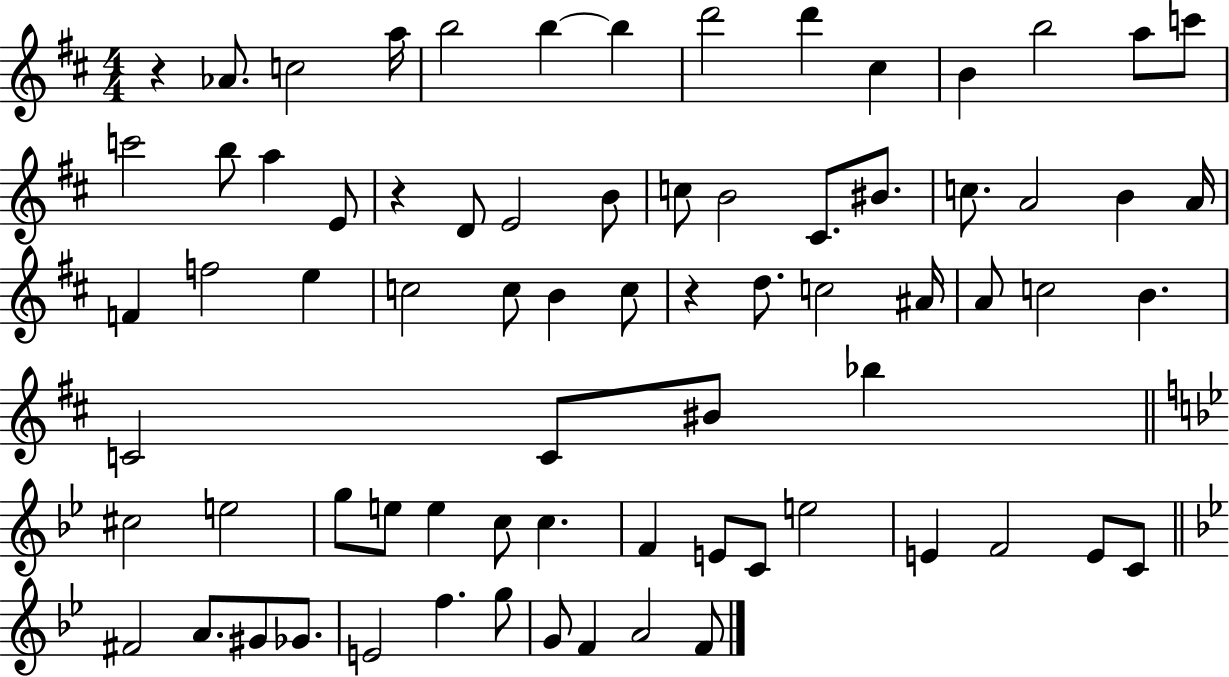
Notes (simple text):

R/q Ab4/e. C5/h A5/s B5/h B5/q B5/q D6/h D6/q C#5/q B4/q B5/h A5/e C6/e C6/h B5/e A5/q E4/e R/q D4/e E4/h B4/e C5/e B4/h C#4/e. B#4/e. C5/e. A4/h B4/q A4/s F4/q F5/h E5/q C5/h C5/e B4/q C5/e R/q D5/e. C5/h A#4/s A4/e C5/h B4/q. C4/h C4/e B#4/e Bb5/q C#5/h E5/h G5/e E5/e E5/q C5/e C5/q. F4/q E4/e C4/e E5/h E4/q F4/h E4/e C4/e F#4/h A4/e. G#4/e Gb4/e. E4/h F5/q. G5/e G4/e F4/q A4/h F4/e